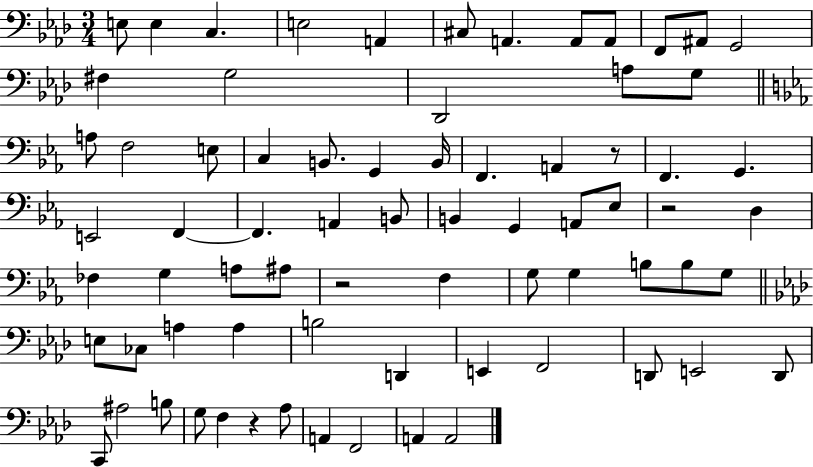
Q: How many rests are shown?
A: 4